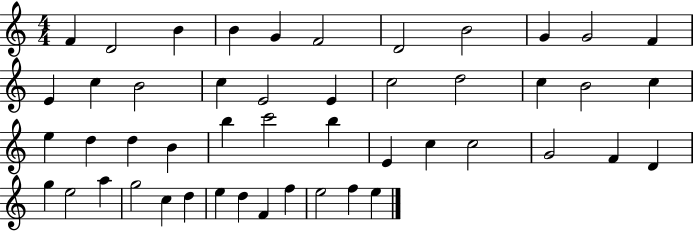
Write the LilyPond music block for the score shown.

{
  \clef treble
  \numericTimeSignature
  \time 4/4
  \key c \major
  f'4 d'2 b'4 | b'4 g'4 f'2 | d'2 b'2 | g'4 g'2 f'4 | \break e'4 c''4 b'2 | c''4 e'2 e'4 | c''2 d''2 | c''4 b'2 c''4 | \break e''4 d''4 d''4 b'4 | b''4 c'''2 b''4 | e'4 c''4 c''2 | g'2 f'4 d'4 | \break g''4 e''2 a''4 | g''2 c''4 d''4 | e''4 d''4 f'4 f''4 | e''2 f''4 e''4 | \break \bar "|."
}